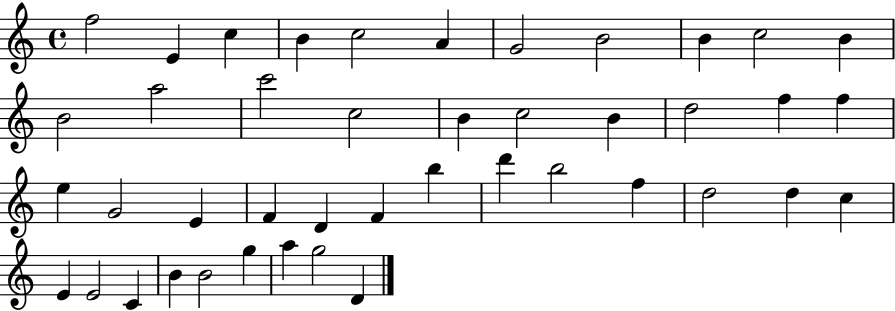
{
  \clef treble
  \time 4/4
  \defaultTimeSignature
  \key c \major
  f''2 e'4 c''4 | b'4 c''2 a'4 | g'2 b'2 | b'4 c''2 b'4 | \break b'2 a''2 | c'''2 c''2 | b'4 c''2 b'4 | d''2 f''4 f''4 | \break e''4 g'2 e'4 | f'4 d'4 f'4 b''4 | d'''4 b''2 f''4 | d''2 d''4 c''4 | \break e'4 e'2 c'4 | b'4 b'2 g''4 | a''4 g''2 d'4 | \bar "|."
}